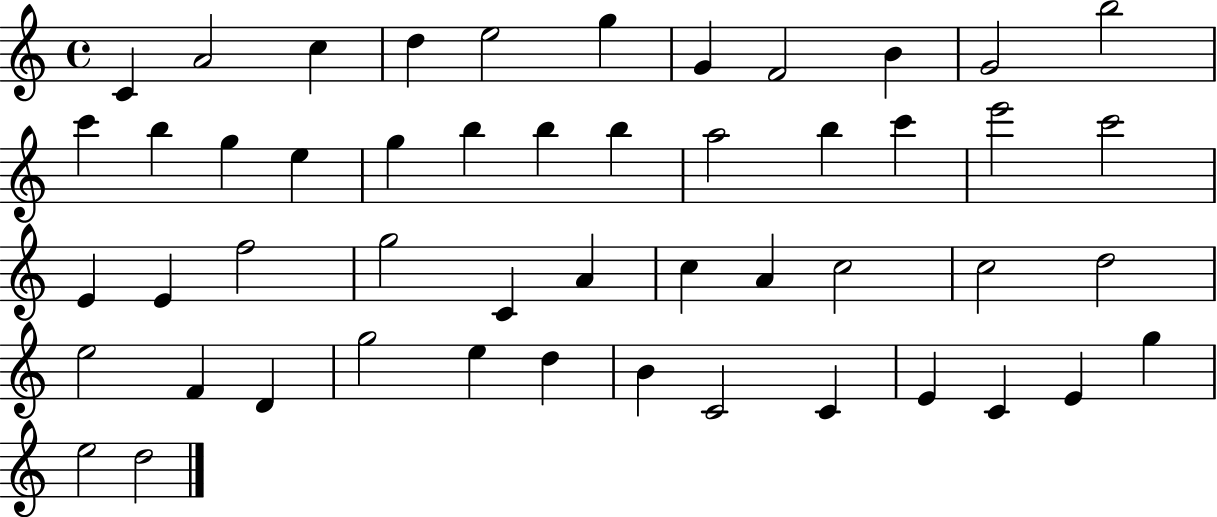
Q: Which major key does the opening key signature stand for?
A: C major